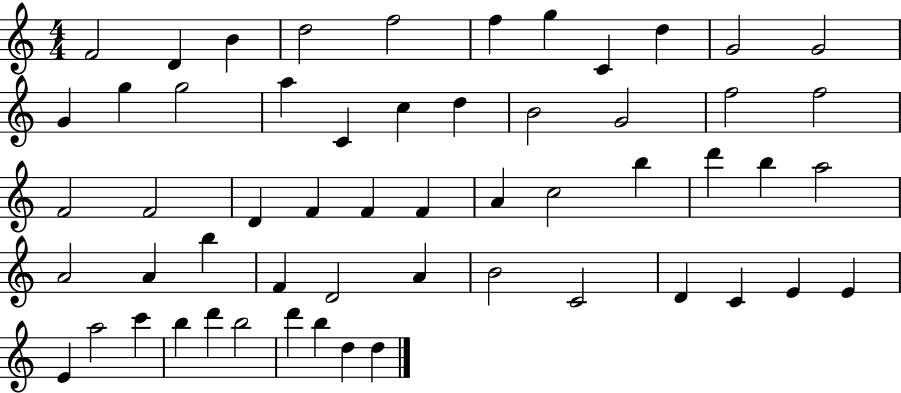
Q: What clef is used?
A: treble